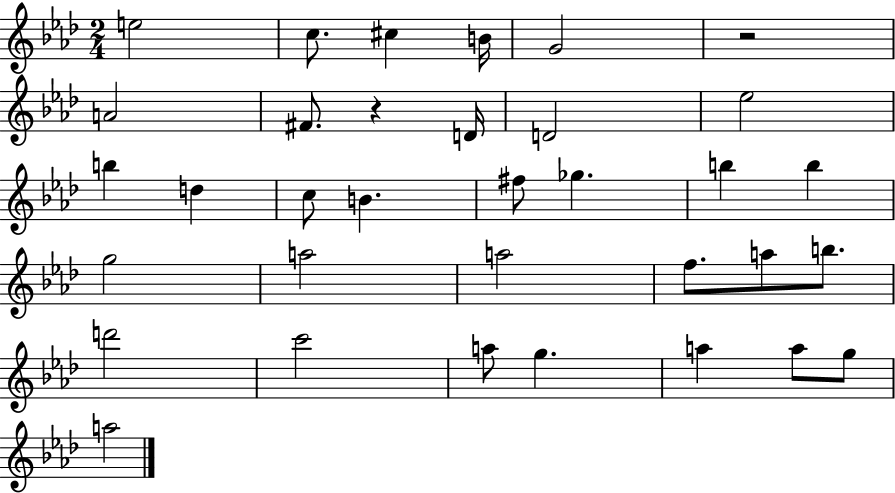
X:1
T:
M:2/4
L:1/8
K:Ab
=e4 | c3/2 ^c2 =B/2 | G4 | z4 |
=A4 | ^F3/2 z2 =D/2 | =D4 | e4 |
=b2 =d2 | c =B3 | ^f _g3 | =b2 =b2 |
g4 | =a4 | =a4 | f3/2 =a =b3/2 |
=d'4 | c'4 | =a g3 | =a2 =a g |
=a4 |]